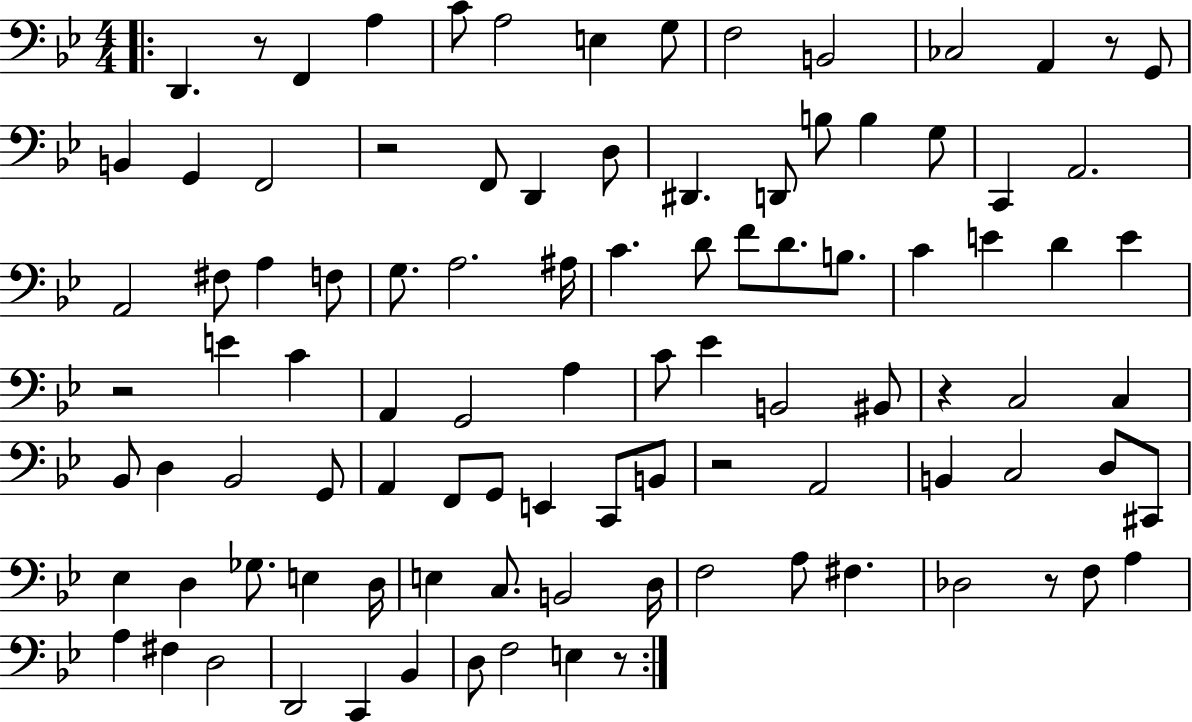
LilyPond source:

{
  \clef bass
  \numericTimeSignature
  \time 4/4
  \key bes \major
  \repeat volta 2 { \bar ".|:" d,4. r8 f,4 a4 | c'8 a2 e4 g8 | f2 b,2 | ces2 a,4 r8 g,8 | \break b,4 g,4 f,2 | r2 f,8 d,4 d8 | dis,4. d,8 b8 b4 g8 | c,4 a,2. | \break a,2 fis8 a4 f8 | g8. a2. ais16 | c'4. d'8 f'8 d'8. b8. | c'4 e'4 d'4 e'4 | \break r2 e'4 c'4 | a,4 g,2 a4 | c'8 ees'4 b,2 bis,8 | r4 c2 c4 | \break bes,8 d4 bes,2 g,8 | a,4 f,8 g,8 e,4 c,8 b,8 | r2 a,2 | b,4 c2 d8 cis,8 | \break ees4 d4 ges8. e4 d16 | e4 c8. b,2 d16 | f2 a8 fis4. | des2 r8 f8 a4 | \break a4 fis4 d2 | d,2 c,4 bes,4 | d8 f2 e4 r8 | }
}